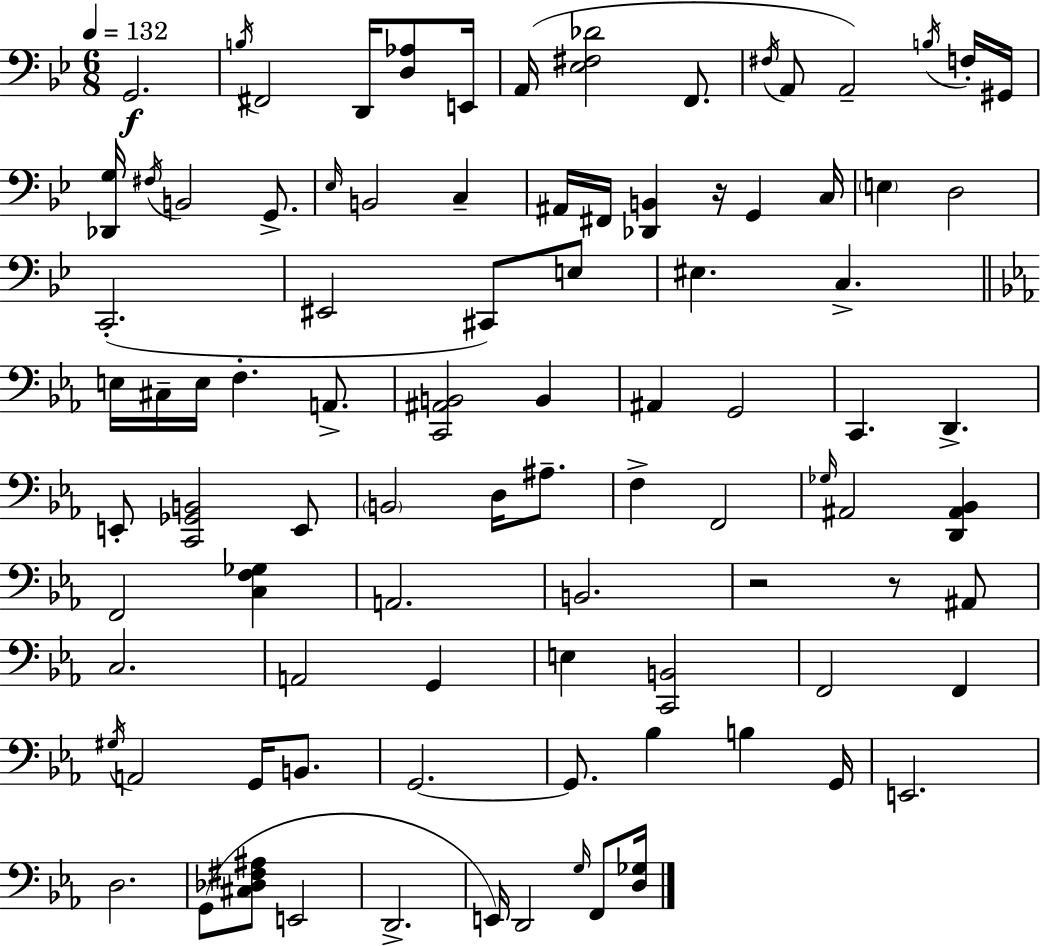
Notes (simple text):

G2/h. {B3/s} F#2/h D2/s [D3,Ab3]/e E2/s A2/s [Eb3,F#3,Db4]/h F2/e. {F#3/s} A2/e A2/h {B3/s} F3/s G#2/s [Db2,G3]/s {F#3/s} B2/h G2/e. {Eb3/s} B2/h C3/q A#2/s F#2/s [Db2,B2]/q R/s G2/q C3/s E3/q D3/h C2/h. E#2/h C#2/e E3/e E#3/q. C3/q. E3/s C#3/s E3/s F3/q. A2/e. [C2,A#2,B2]/h B2/q A#2/q G2/h C2/q. D2/q. E2/e [C2,Gb2,B2]/h E2/e B2/h D3/s A#3/e. F3/q F2/h {Gb3/s} A#2/h [D2,A#2,Bb2]/q F2/h [C3,F3,Gb3]/q A2/h. B2/h. R/h R/e A#2/e C3/h. A2/h G2/q E3/q [C2,B2]/h F2/h F2/q {G#3/s} A2/h G2/s B2/e. G2/h. G2/e. Bb3/q B3/q G2/s E2/h. D3/h. G2/e [C#3,Db3,F#3,A#3]/e E2/h D2/h. E2/s D2/h {G3/s} F2/e [D3,Gb3]/s